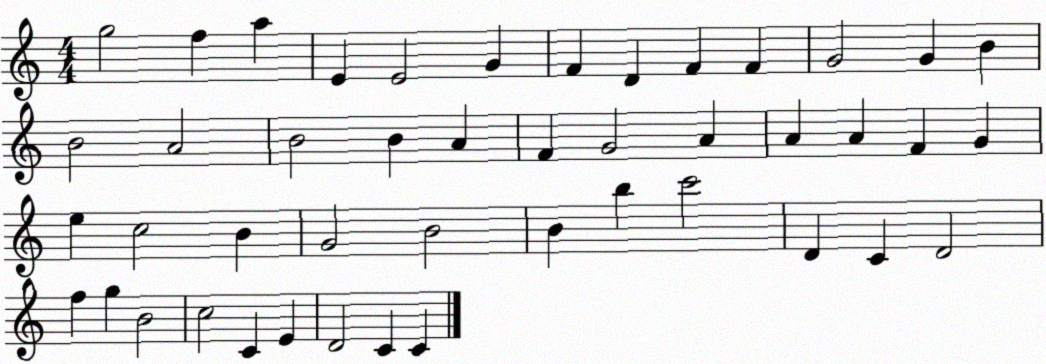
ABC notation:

X:1
T:
M:4/4
L:1/8
K:C
g4 f2 a2 | E2 E4 G2 | F2 D2 F2 F2 | G4 G2 B2 |
B4 A4 | B4 B2 A2 | F2 G4 A2 | A2 A2 F2 G2 |
e2 c4 B2 | G4 B4 | B2 b2 c'4 | D2 C2 D4 |
f2 g2 B4 | c4 C2 E2 | D4 C2 C2 |]